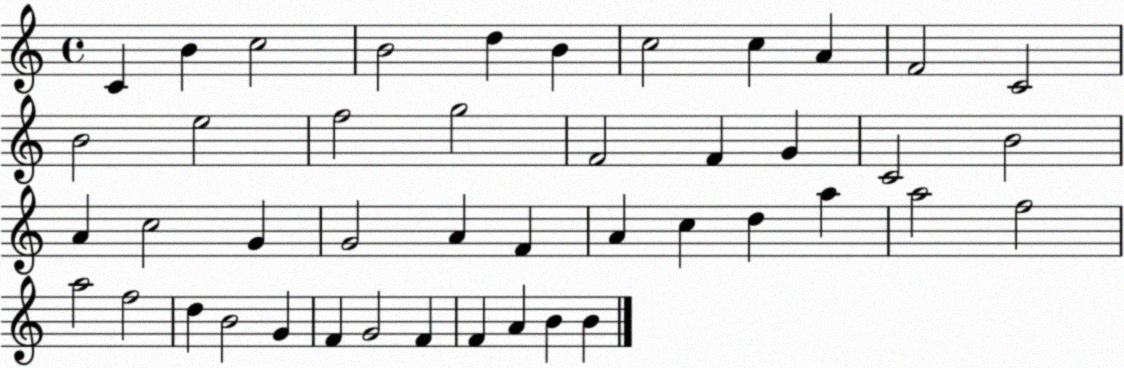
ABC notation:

X:1
T:
M:C
L:1/8
K:C
C2 B2 c4 | B4 d2 B2 | c4 c2 A2 | F4 C4 |
B4 e4 | f4 g4 | F4 F2 G2 | C4 B4 |
A2 c4 G2 | G4 A2 F2 | A2 c2 d2 a2 | a4 f4 |
a4 f4 | d2 B4 G2 | F2 G4 F2 | F2 A2 B2 B2 |]